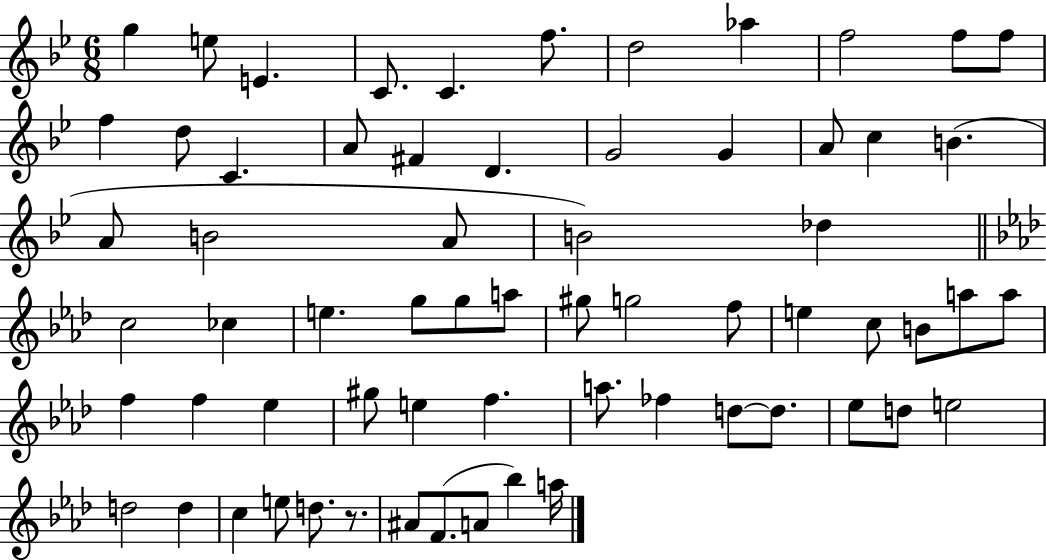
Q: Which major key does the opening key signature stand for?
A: Bb major